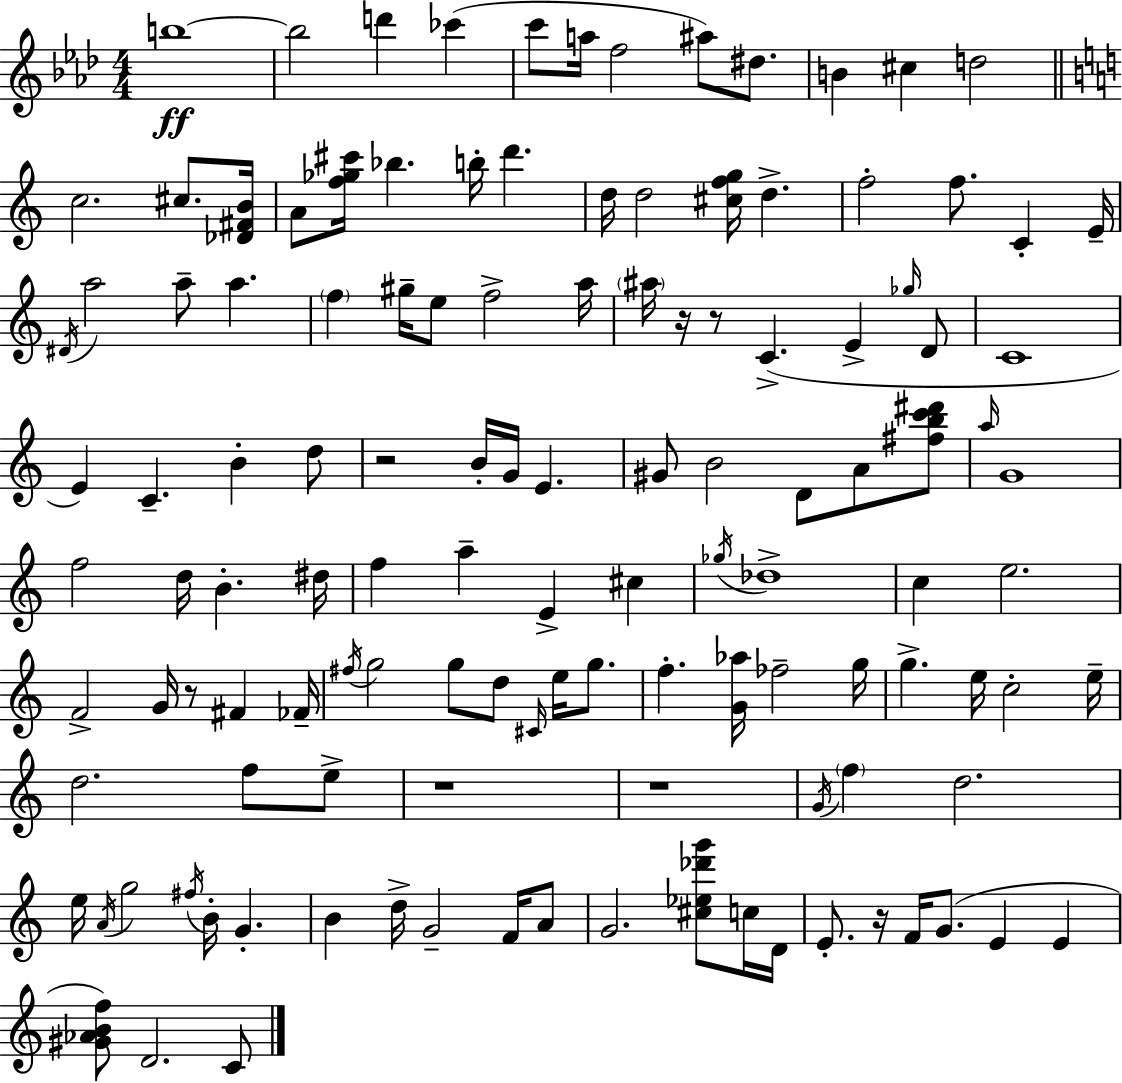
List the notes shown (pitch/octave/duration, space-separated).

B5/w B5/h D6/q Cb6/q C6/e A5/s F5/h A#5/e D#5/e. B4/q C#5/q D5/h C5/h. C#5/e. [Db4,F#4,B4]/s A4/e [F5,Gb5,C#6]/s Bb5/q. B5/s D6/q. D5/s D5/h [C#5,F5,G5]/s D5/q. F5/h F5/e. C4/q E4/s {D#4/s} A5/h A5/e A5/q. F5/q G#5/s E5/e F5/h A5/s A#5/s R/s R/e C4/q. E4/q {Gb5/s} D4/e C4/w E4/q C4/q. B4/q D5/e R/h B4/s G4/s E4/q. G#4/e B4/h D4/e A4/e [F#5,B5,C6,D#6]/e {A5/s} G4/w F5/h D5/s B4/q. D#5/s F5/q A5/q E4/q C#5/q {Gb5/s} Db5/w C5/q E5/h. F4/h G4/s R/e F#4/q Fb4/s {F#5/s} G5/h G5/e D5/e {C#4/s} E5/s G5/e. F5/q. [G4,Ab5]/s Fb5/h G5/s G5/q. E5/s C5/h E5/s D5/h. F5/e E5/e R/w R/w {G4/s} F5/q D5/h. E5/s {A4/s} G5/h {F#5/s} B4/s G4/q. B4/q D5/s G4/h F4/s A4/e G4/h. [C#5,Eb5,Db6,G6]/e C5/s D4/s E4/e. R/s F4/s G4/e. E4/q E4/q [G#4,Ab4,B4,F5]/e D4/h. C4/e